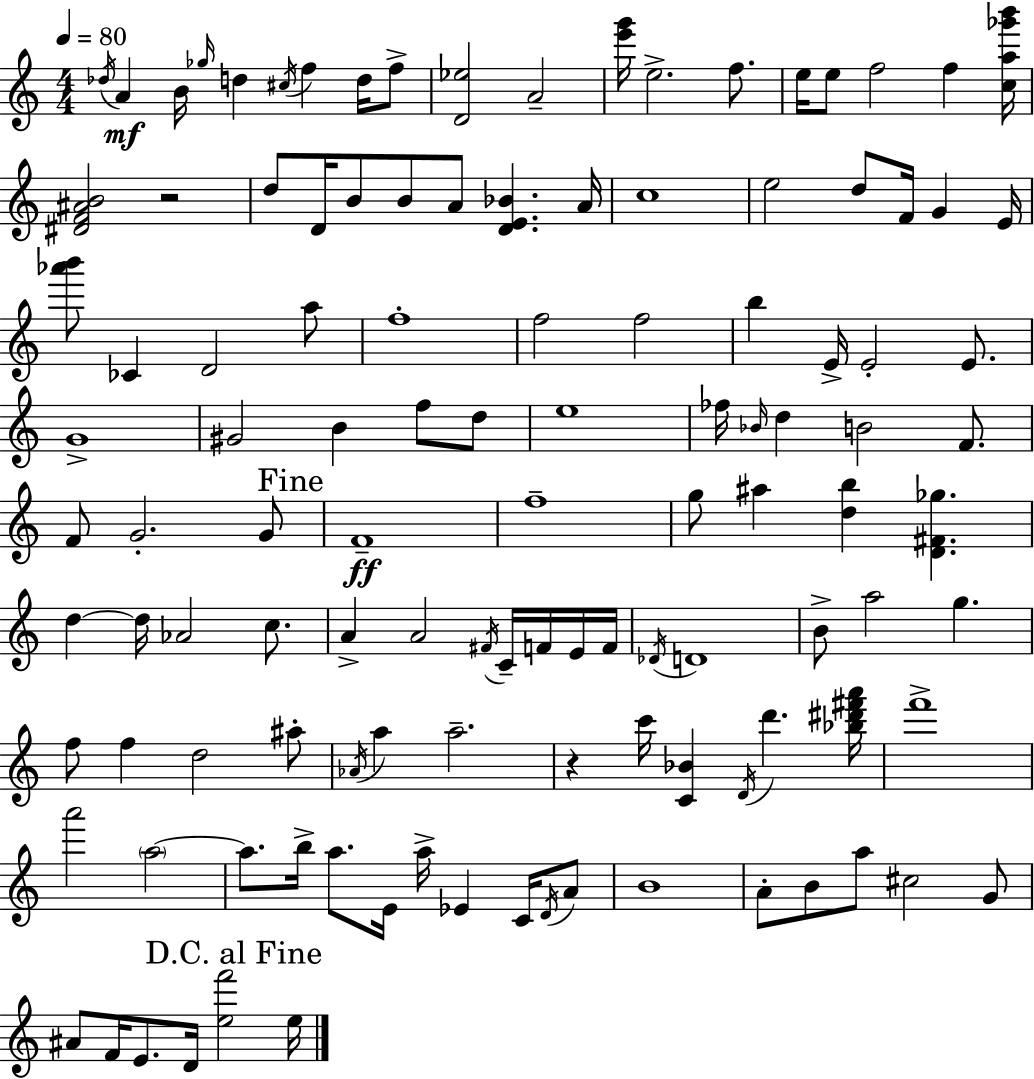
{
  \clef treble
  \numericTimeSignature
  \time 4/4
  \key a \minor
  \tempo 4 = 80
  \acciaccatura { des''16 }\mf a'4 b'16 \grace { ges''16 } d''4 \acciaccatura { cis''16 } f''4 d''16 f''8-> | <d' ees''>2 a'2-- | <e''' g'''>16 e''2.-> f''8. | e''16 e''8 f''2 f''4 <c'' a'' ges''' b'''>16 | \break <dis' f' ais' b'>2 r2 | d''8 d'16 b'8 b'8 a'8 <d' e' bes'>4. a'16 | c''1 | e''2 d''8 f'16 g'4 e'16 | \break <aes''' b'''>8 ces'4 d'2 a''8 | f''1-. | f''2 f''2 | b''4 e'16-> e'2-. e'8. | \break g'1-> | gis'2 b'4 f''8 d''8 | e''1 | fes''16 \grace { bes'16 } d''4 b'2 f'8. | \break f'8 g'2.-. g'8 | \once \override Score.RehearsalMark.break-visibility = #begin-of-line-invisible \once \override Score.RehearsalMark.self-alignment-X = #RIGHT \mark "Fine" f'1--\ff | f''1-- | g''8 ais''4 <d'' b''>4 <d' fis' ges''>4. | \break d''4~ d''16 aes'2 c''8. | a'4-> a'2 \acciaccatura { fis'16 } c'16-- f'16 e'16 f'16 | \acciaccatura { des'16 } d'1 | b'8-> a''2 g''4. | \break f''8 f''4 d''2 ais''8-. | \acciaccatura { aes'16 } a''4 a''2.-- | r4 c'''16 <c' bes'>4 \acciaccatura { d'16 } d'''4. <bes'' dis''' fis''' a'''>16 | f'''1-> | \break a'''2 \parenthesize a''2~ | a''8. b''16-> a''8. e'16 a''16-> ees'4 c'16 \acciaccatura { d'16 } a'8 | b'1 | a'8-. b'8 a''8 cis''2 g'8 | \break ais'8 f'16 e'8. d'16 <e'' f'''>2 e''16 | \once \override Score.RehearsalMark.break-visibility = #begin-of-line-invisible \once \override Score.RehearsalMark.self-alignment-X = #RIGHT \mark "D.C. al Fine" \bar "|."
}